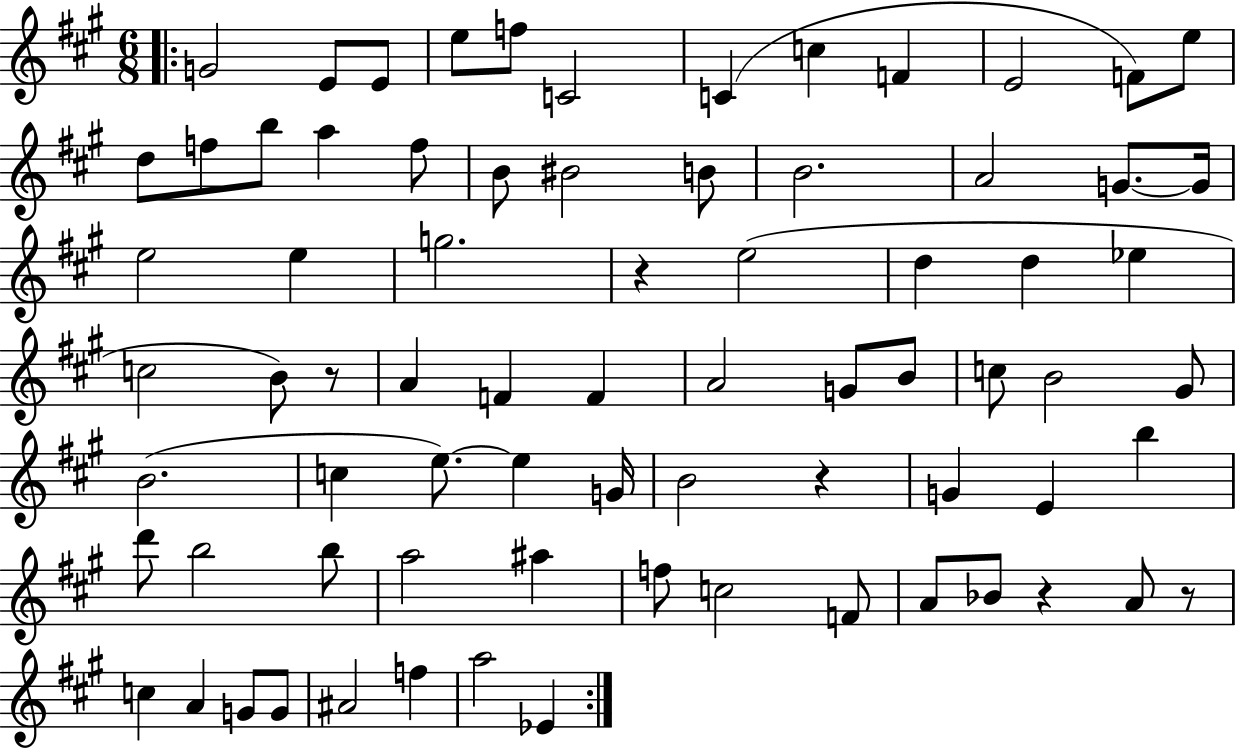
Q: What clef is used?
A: treble